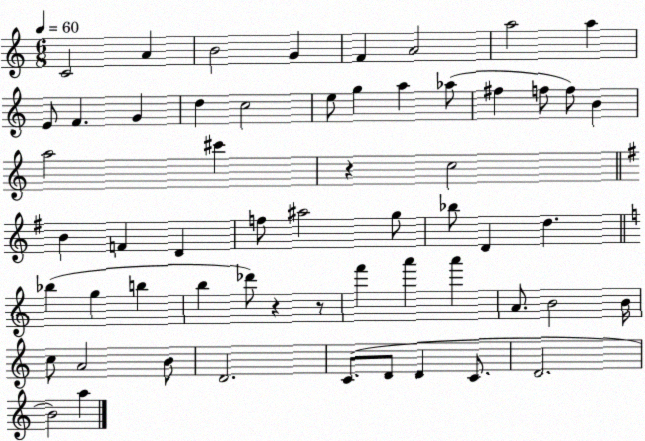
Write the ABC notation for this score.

X:1
T:
M:6/8
L:1/8
Q:1/4=60
K:C
C4 A2 | B4 G2 | F2 A4 | a4 a2 |
E F3 G2 | d2 c4 | e g2 a2 (_a | ^f2 =f =f) B2 |
a4 ^c'2 | z2 c4 ||
K:Em
B2 =F2 D2 | =f ^a4 g | _b D2 d3 ||
K:C
(_b2 g2 =b2 | b2 _d') z2 z | f'2 a'2 a'2 | A3/2 B4 B/2 |
c A4 B | D6 | (C3/2 D D2 C3/2 | D6 |
B4) a2 |]